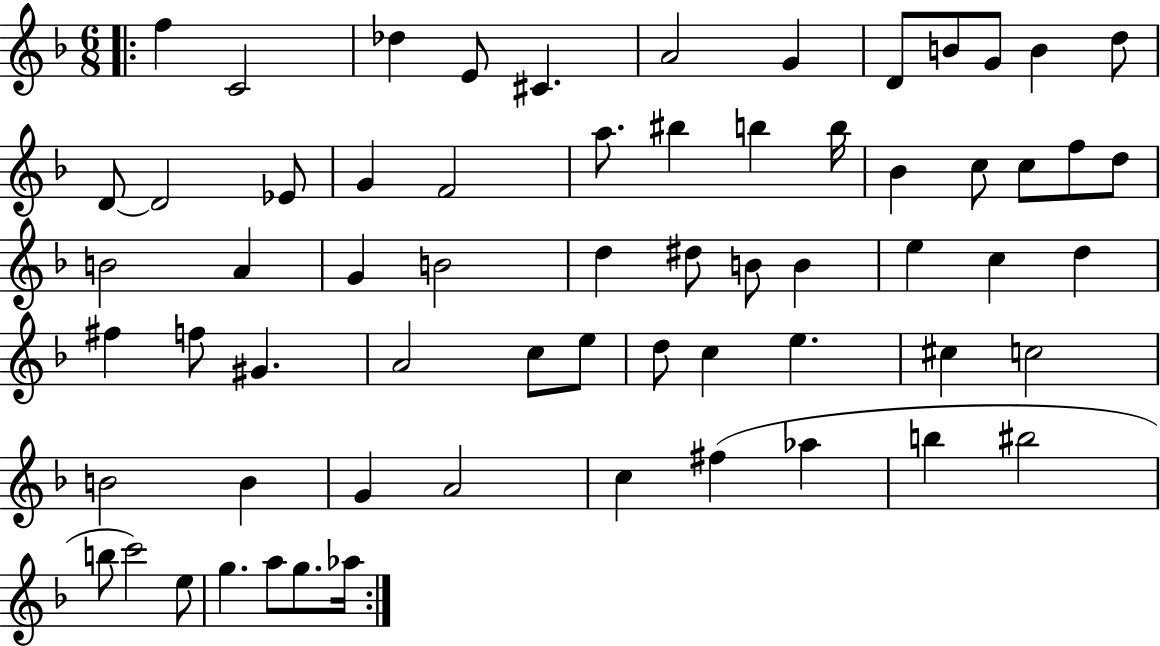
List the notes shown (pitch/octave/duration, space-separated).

F5/q C4/h Db5/q E4/e C#4/q. A4/h G4/q D4/e B4/e G4/e B4/q D5/e D4/e D4/h Eb4/e G4/q F4/h A5/e. B#5/q B5/q B5/s Bb4/q C5/e C5/e F5/e D5/e B4/h A4/q G4/q B4/h D5/q D#5/e B4/e B4/q E5/q C5/q D5/q F#5/q F5/e G#4/q. A4/h C5/e E5/e D5/e C5/q E5/q. C#5/q C5/h B4/h B4/q G4/q A4/h C5/q F#5/q Ab5/q B5/q B#5/h B5/e C6/h E5/e G5/q. A5/e G5/e. Ab5/s